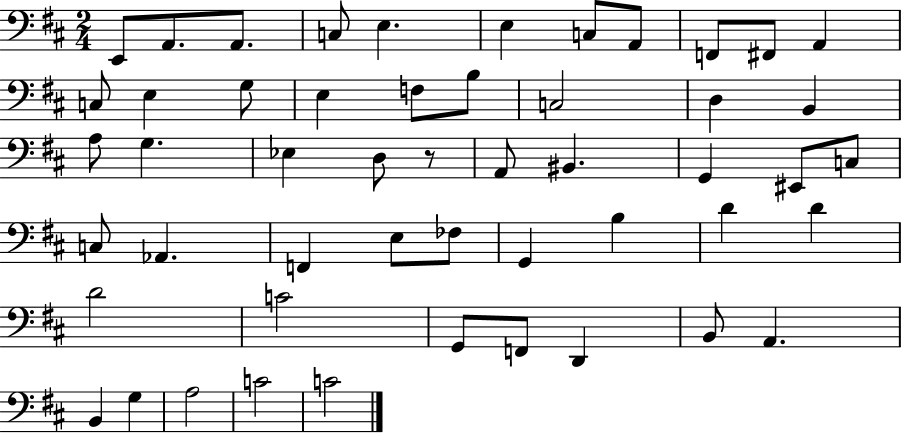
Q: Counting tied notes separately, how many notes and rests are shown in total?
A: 51